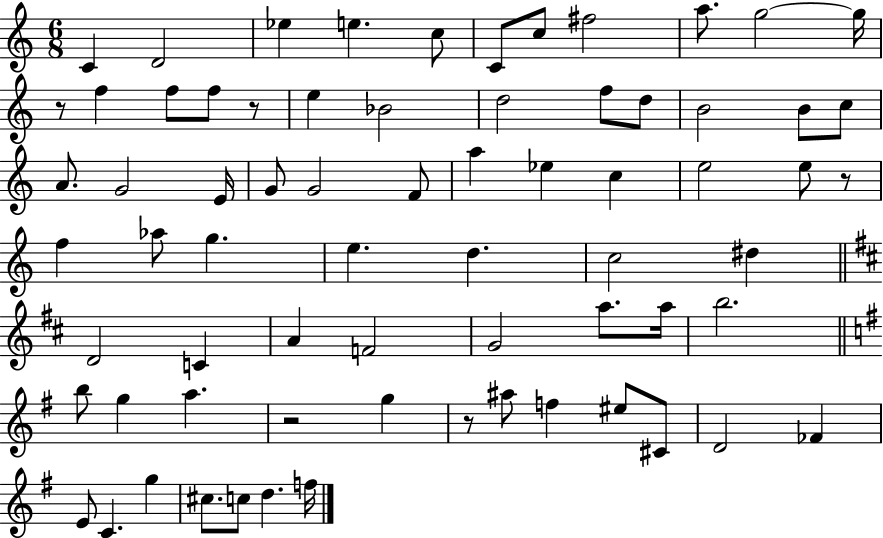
{
  \clef treble
  \numericTimeSignature
  \time 6/8
  \key c \major
  c'4 d'2 | ees''4 e''4. c''8 | c'8 c''8 fis''2 | a''8. g''2~ g''16 | \break r8 f''4 f''8 f''8 r8 | e''4 bes'2 | d''2 f''8 d''8 | b'2 b'8 c''8 | \break a'8. g'2 e'16 | g'8 g'2 f'8 | a''4 ees''4 c''4 | e''2 e''8 r8 | \break f''4 aes''8 g''4. | e''4. d''4. | c''2 dis''4 | \bar "||" \break \key d \major d'2 c'4 | a'4 f'2 | g'2 a''8. a''16 | b''2. | \break \bar "||" \break \key g \major b''8 g''4 a''4. | r2 g''4 | r8 ais''8 f''4 eis''8 cis'8 | d'2 fes'4 | \break e'8 c'4. g''4 | cis''8. c''8 d''4. f''16 | \bar "|."
}